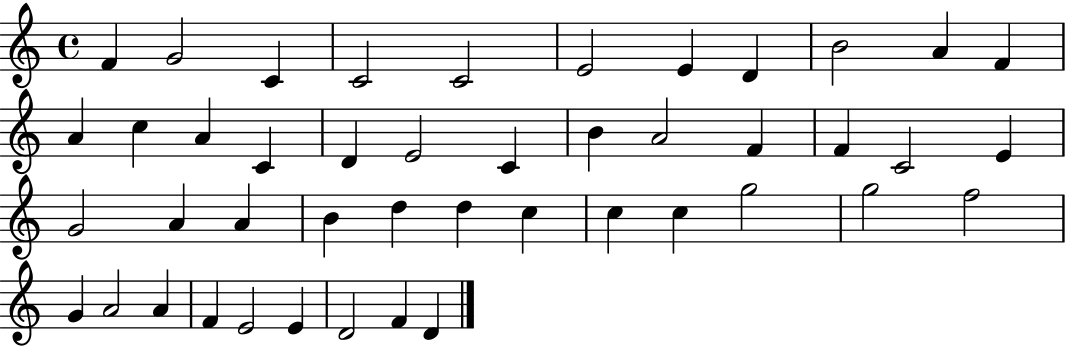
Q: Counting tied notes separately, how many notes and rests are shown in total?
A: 45